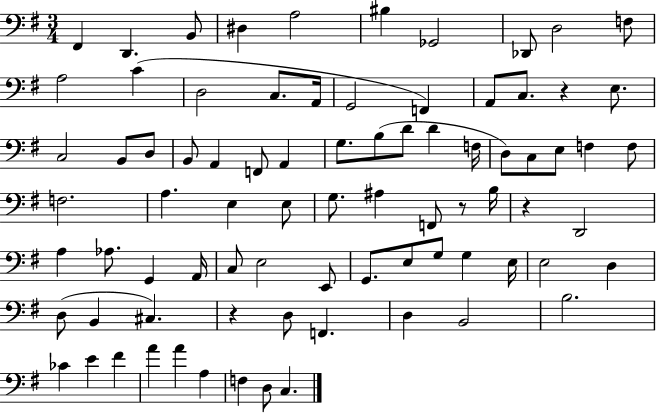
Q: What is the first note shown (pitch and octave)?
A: F#2